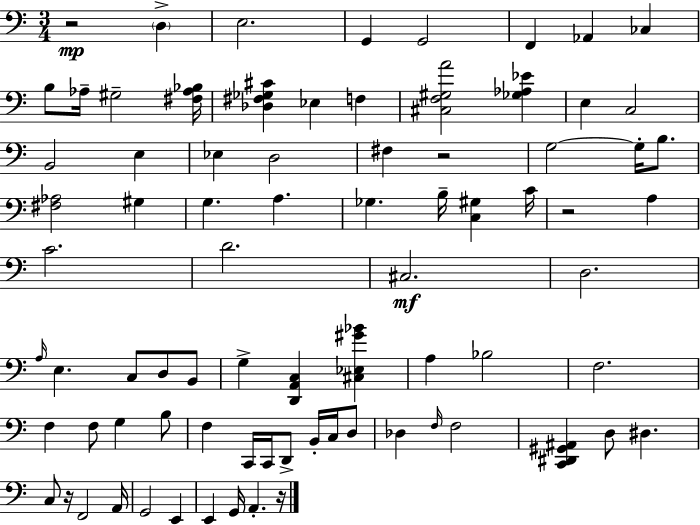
X:1
T:
M:3/4
L:1/8
K:C clef=bass
!mp!z4 !accent!D,2 | E,6 | G,,2 G,,4 | F,,2 _A,,2 _C,2 |
B, !tenuto!_A,/2 !tenuto!^G,4 [^F,_A,_B,]/2 | [_D,^F,_G,^C]2 _E,2 =F,2 | [^C,F,^G,A]4 [_G,_A,_E]2 | E,2 C,4 |
B,,4 E,2 | _E,2 D,4 | ^F,2 z4 | G,4- .G,/2 B,3/2 |
[^F,_A,]4 ^G,2 | G,3 A,3 | _G,3 !tenuto!B,/2 [C,^G,]2 C/2 | z4 A,2 |
C6 | D6 | !mf!^C,6 | D,6 |
{A,/2} E,3 C, D, B,, | !accent!G,2 [D,,A,,C,]2 [^C,_E,^G_B]2 | A,2 _B,4 | F,6 |
F,2 F, G,2 B, | F,2 C,,/2 C,,/2 !accent!D,, .B,,/2 C,/2 D, | _D,2 {F,/2} F,4 | [C,,^D,,^G,,^A,,]2 =D, ^D,3 |
C, z/2 F,,4 A,,/2 | G,,4 E,,2 | E,,2 G,,/2 .A,,3 z/2 |]